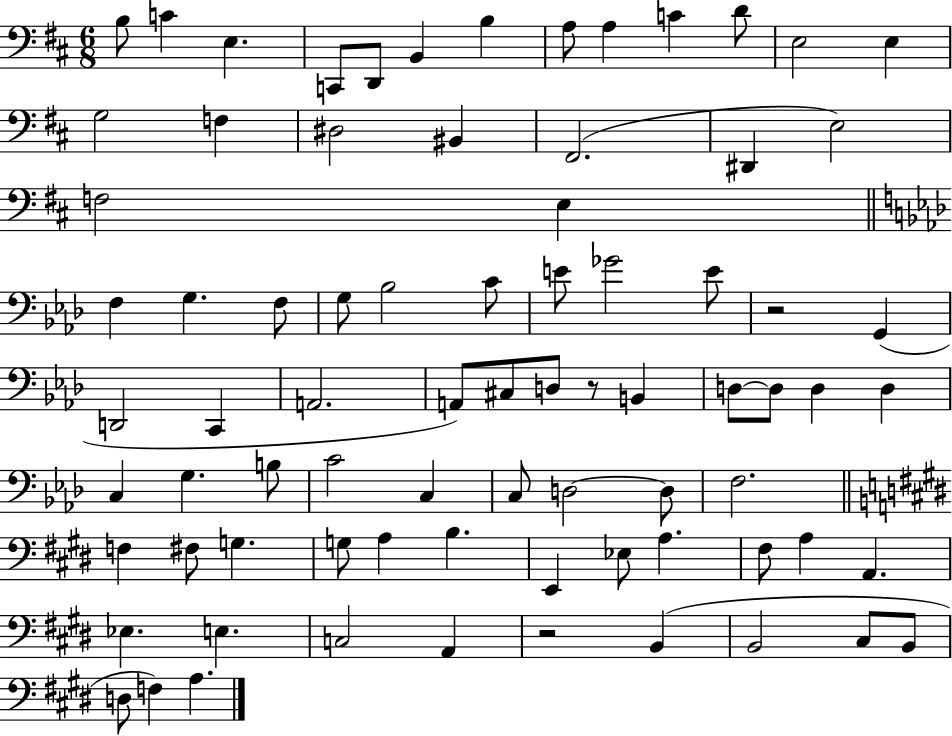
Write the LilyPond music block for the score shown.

{
  \clef bass
  \numericTimeSignature
  \time 6/8
  \key d \major
  b8 c'4 e4. | c,8 d,8 b,4 b4 | a8 a4 c'4 d'8 | e2 e4 | \break g2 f4 | dis2 bis,4 | fis,2.( | dis,4 e2) | \break f2 e4 | \bar "||" \break \key aes \major f4 g4. f8 | g8 bes2 c'8 | e'8 ges'2 e'8 | r2 g,4( | \break d,2 c,4 | a,2. | a,8) cis8 d8 r8 b,4 | d8~ d8 d4 d4 | \break c4 g4. b8 | c'2 c4 | c8 d2~ d8 | f2. | \break \bar "||" \break \key e \major f4 fis8 g4. | g8 a4 b4. | e,4 ees8 a4. | fis8 a4 a,4. | \break ees4. e4. | c2 a,4 | r2 b,4( | b,2 cis8 b,8 | \break d8 f4) a4. | \bar "|."
}